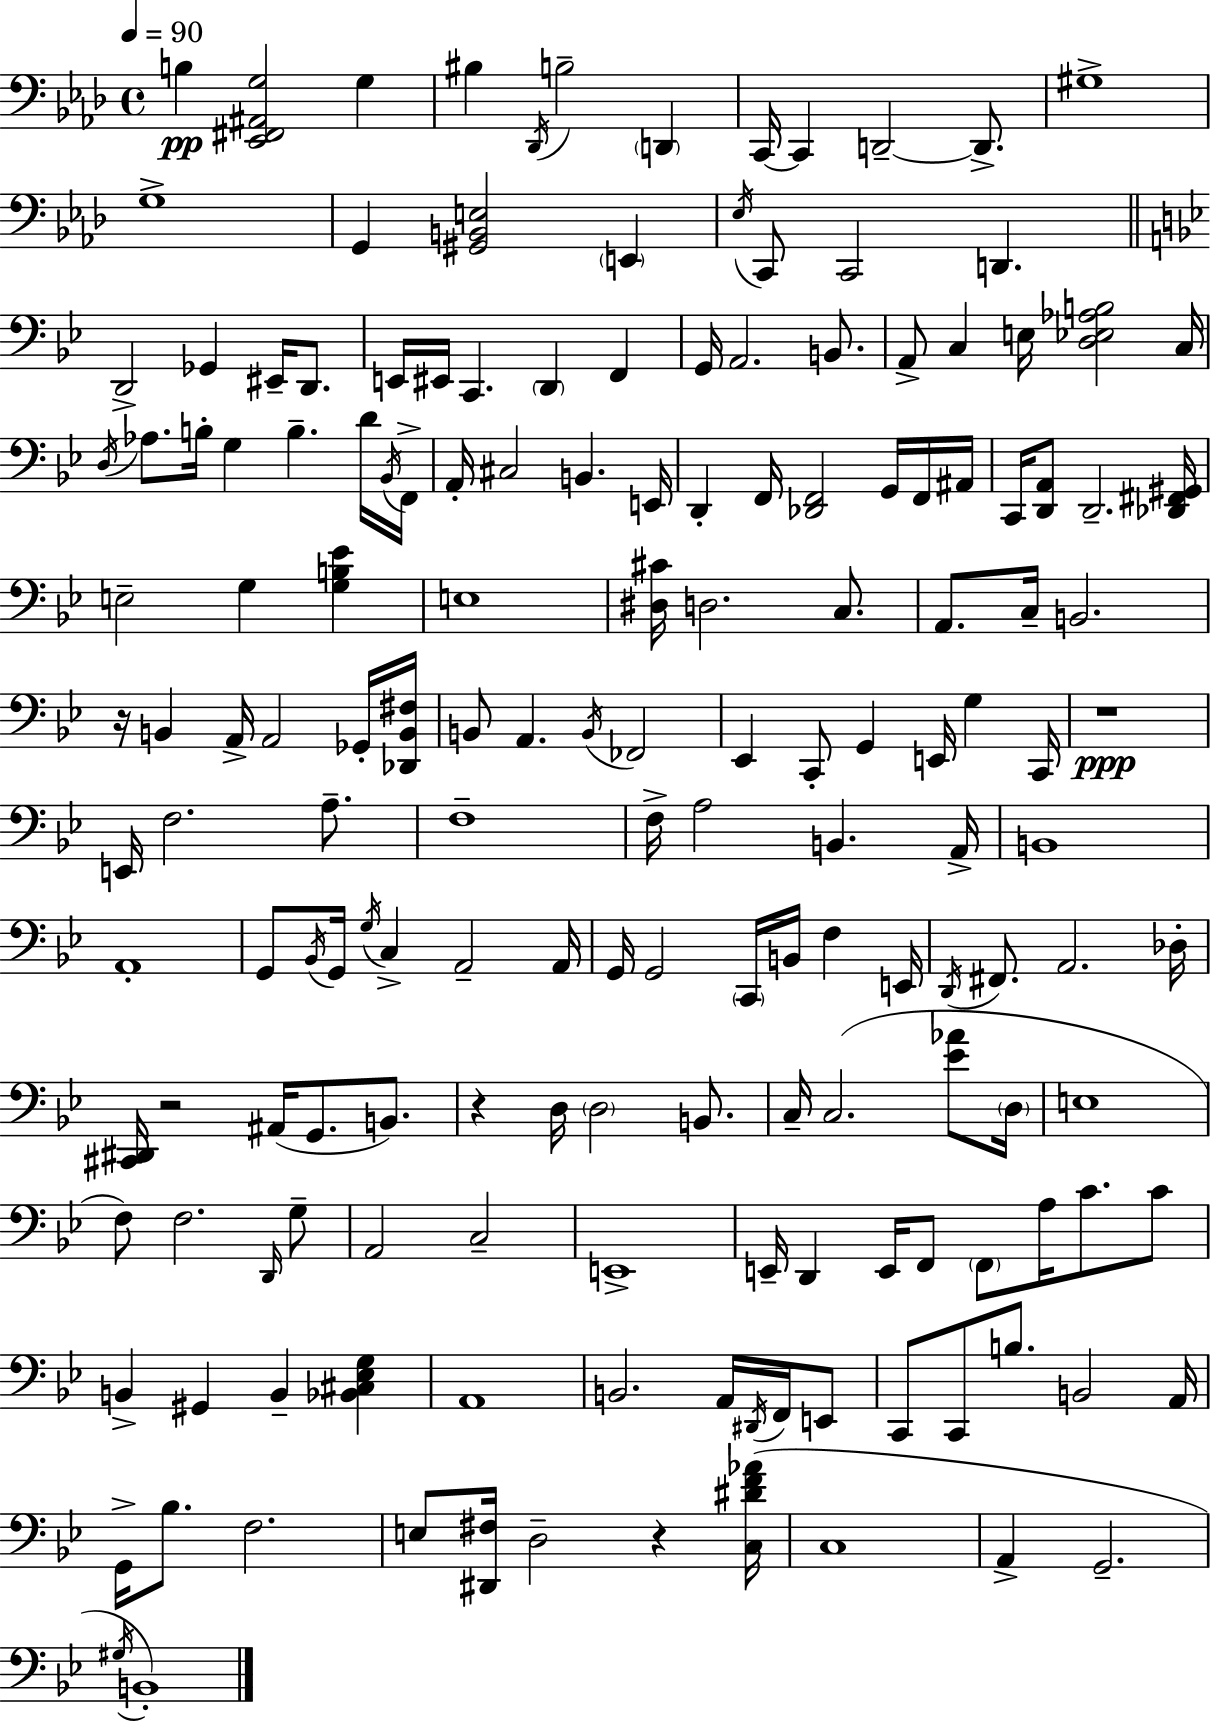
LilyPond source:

{
  \clef bass
  \time 4/4
  \defaultTimeSignature
  \key aes \major
  \tempo 4 = 90
  b4\pp <ees, fis, ais, g>2 g4 | bis4 \acciaccatura { des,16 } b2-- \parenthesize d,4 | c,16~ c,4 d,2--~ d,8.-> | gis1-> | \break g1-> | g,4 <gis, b, e>2 \parenthesize e,4 | \acciaccatura { ees16 } c,8 c,2 d,4. | \bar "||" \break \key bes \major d,2-> ges,4 eis,16-- d,8. | e,16 eis,16 c,4. \parenthesize d,4 f,4 | g,16 a,2. b,8. | a,8-> c4 e16 <d ees aes b>2 c16 | \break \acciaccatura { d16 } aes8. b16-. g4 b4.-- d'16 \acciaccatura { bes,16 } f,16-> | a,16-. cis2 b,4. e,16 | d,4-. f,16 <des, f,>2 g,16 f,16 ais,16 | c,16 <d, a,>8 d,2.-- <des, fis, gis,>16 | \break e2-- g4 <g b ees'>4 | e1 | <dis cis'>16 d2. c8. | a,8. c16-- b,2. | \break r16 b,4 a,16-> a,2 ges,16-. <des, b, fis>16 | b,8 a,4. \acciaccatura { b,16 } fes,2 | ees,4 c,8-. g,4 e,16 g4 c,16 | r1\ppp | \break e,16 f2. a8.-- | f1-- | f16-> a2 b,4. a,16-> | b,1 | \break a,1-. | g,8 \acciaccatura { bes,16 } g,16 \acciaccatura { g16 } c4-> a,2-- a,16 | g,16 g,2 \parenthesize c,16 b,16 f4 e,16 | \acciaccatura { d,16 } fis,8. a,2. des16-. | \break <cis, dis,>16 r2 ais,16( g,8. b,8.) | r4 d16 \parenthesize d2 b,8. | c16-- c2.( <ees' aes'>8 \parenthesize d16 | e1 | \break f8) f2. \grace { d,16 } g8-- | a,2 c2-- | e,1-> | e,16-- d,4 e,16 f,8 \parenthesize f,8 a16 c'8. c'8 | \break b,4-> gis,4 b,4-- <bes, cis ees g>4 | a,1 | b,2. a,16 \acciaccatura { dis,16 } f,16 e,8 | c,8 c,8 b8. b,2 a,16 | \break g,16-> bes8. f2. | e8 <dis, fis>16 d2-- r4 <c dis' f' aes'>16( | c1 | a,4-> g,2.-- | \break \acciaccatura { gis16 } b,1-.) | \bar "|."
}